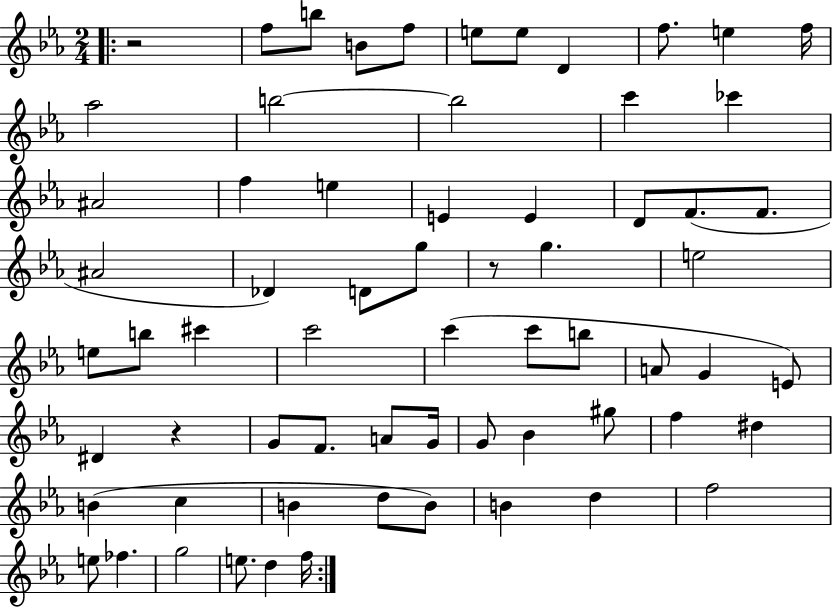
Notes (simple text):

R/h F5/e B5/e B4/e F5/e E5/e E5/e D4/q F5/e. E5/q F5/s Ab5/h B5/h B5/h C6/q Cb6/q A#4/h F5/q E5/q E4/q E4/q D4/e F4/e. F4/e. A#4/h Db4/q D4/e G5/e R/e G5/q. E5/h E5/e B5/e C#6/q C6/h C6/q C6/e B5/e A4/e G4/q E4/e D#4/q R/q G4/e F4/e. A4/e G4/s G4/e Bb4/q G#5/e F5/q D#5/q B4/q C5/q B4/q D5/e B4/e B4/q D5/q F5/h E5/e Fb5/q. G5/h E5/e. D5/q F5/s